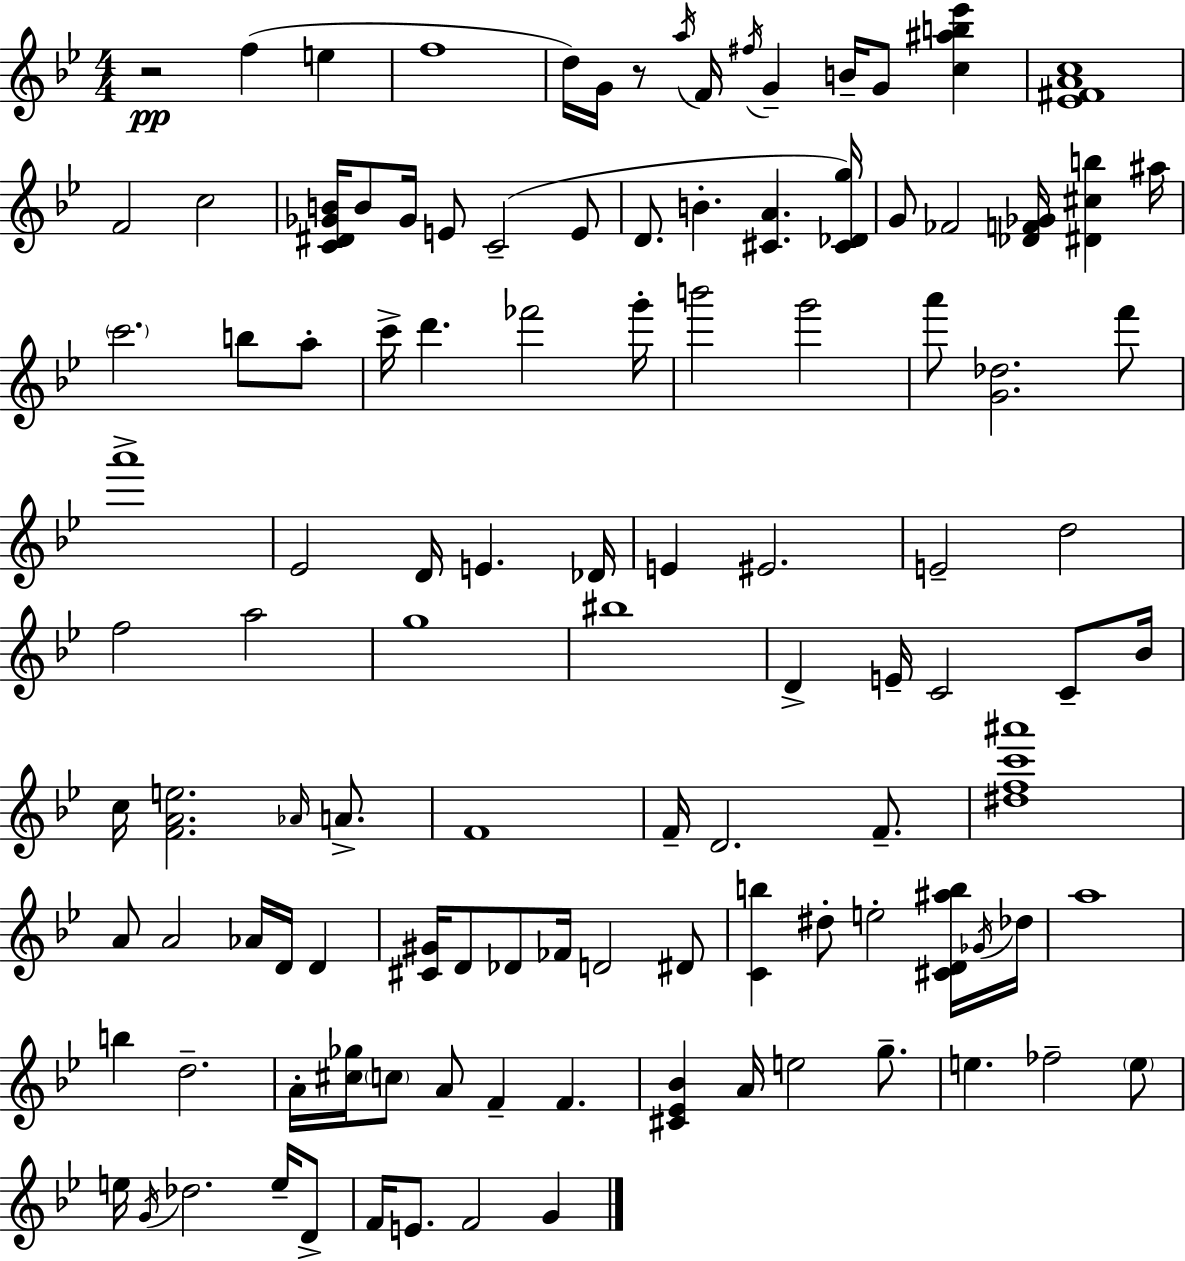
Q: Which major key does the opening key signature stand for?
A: Bb major